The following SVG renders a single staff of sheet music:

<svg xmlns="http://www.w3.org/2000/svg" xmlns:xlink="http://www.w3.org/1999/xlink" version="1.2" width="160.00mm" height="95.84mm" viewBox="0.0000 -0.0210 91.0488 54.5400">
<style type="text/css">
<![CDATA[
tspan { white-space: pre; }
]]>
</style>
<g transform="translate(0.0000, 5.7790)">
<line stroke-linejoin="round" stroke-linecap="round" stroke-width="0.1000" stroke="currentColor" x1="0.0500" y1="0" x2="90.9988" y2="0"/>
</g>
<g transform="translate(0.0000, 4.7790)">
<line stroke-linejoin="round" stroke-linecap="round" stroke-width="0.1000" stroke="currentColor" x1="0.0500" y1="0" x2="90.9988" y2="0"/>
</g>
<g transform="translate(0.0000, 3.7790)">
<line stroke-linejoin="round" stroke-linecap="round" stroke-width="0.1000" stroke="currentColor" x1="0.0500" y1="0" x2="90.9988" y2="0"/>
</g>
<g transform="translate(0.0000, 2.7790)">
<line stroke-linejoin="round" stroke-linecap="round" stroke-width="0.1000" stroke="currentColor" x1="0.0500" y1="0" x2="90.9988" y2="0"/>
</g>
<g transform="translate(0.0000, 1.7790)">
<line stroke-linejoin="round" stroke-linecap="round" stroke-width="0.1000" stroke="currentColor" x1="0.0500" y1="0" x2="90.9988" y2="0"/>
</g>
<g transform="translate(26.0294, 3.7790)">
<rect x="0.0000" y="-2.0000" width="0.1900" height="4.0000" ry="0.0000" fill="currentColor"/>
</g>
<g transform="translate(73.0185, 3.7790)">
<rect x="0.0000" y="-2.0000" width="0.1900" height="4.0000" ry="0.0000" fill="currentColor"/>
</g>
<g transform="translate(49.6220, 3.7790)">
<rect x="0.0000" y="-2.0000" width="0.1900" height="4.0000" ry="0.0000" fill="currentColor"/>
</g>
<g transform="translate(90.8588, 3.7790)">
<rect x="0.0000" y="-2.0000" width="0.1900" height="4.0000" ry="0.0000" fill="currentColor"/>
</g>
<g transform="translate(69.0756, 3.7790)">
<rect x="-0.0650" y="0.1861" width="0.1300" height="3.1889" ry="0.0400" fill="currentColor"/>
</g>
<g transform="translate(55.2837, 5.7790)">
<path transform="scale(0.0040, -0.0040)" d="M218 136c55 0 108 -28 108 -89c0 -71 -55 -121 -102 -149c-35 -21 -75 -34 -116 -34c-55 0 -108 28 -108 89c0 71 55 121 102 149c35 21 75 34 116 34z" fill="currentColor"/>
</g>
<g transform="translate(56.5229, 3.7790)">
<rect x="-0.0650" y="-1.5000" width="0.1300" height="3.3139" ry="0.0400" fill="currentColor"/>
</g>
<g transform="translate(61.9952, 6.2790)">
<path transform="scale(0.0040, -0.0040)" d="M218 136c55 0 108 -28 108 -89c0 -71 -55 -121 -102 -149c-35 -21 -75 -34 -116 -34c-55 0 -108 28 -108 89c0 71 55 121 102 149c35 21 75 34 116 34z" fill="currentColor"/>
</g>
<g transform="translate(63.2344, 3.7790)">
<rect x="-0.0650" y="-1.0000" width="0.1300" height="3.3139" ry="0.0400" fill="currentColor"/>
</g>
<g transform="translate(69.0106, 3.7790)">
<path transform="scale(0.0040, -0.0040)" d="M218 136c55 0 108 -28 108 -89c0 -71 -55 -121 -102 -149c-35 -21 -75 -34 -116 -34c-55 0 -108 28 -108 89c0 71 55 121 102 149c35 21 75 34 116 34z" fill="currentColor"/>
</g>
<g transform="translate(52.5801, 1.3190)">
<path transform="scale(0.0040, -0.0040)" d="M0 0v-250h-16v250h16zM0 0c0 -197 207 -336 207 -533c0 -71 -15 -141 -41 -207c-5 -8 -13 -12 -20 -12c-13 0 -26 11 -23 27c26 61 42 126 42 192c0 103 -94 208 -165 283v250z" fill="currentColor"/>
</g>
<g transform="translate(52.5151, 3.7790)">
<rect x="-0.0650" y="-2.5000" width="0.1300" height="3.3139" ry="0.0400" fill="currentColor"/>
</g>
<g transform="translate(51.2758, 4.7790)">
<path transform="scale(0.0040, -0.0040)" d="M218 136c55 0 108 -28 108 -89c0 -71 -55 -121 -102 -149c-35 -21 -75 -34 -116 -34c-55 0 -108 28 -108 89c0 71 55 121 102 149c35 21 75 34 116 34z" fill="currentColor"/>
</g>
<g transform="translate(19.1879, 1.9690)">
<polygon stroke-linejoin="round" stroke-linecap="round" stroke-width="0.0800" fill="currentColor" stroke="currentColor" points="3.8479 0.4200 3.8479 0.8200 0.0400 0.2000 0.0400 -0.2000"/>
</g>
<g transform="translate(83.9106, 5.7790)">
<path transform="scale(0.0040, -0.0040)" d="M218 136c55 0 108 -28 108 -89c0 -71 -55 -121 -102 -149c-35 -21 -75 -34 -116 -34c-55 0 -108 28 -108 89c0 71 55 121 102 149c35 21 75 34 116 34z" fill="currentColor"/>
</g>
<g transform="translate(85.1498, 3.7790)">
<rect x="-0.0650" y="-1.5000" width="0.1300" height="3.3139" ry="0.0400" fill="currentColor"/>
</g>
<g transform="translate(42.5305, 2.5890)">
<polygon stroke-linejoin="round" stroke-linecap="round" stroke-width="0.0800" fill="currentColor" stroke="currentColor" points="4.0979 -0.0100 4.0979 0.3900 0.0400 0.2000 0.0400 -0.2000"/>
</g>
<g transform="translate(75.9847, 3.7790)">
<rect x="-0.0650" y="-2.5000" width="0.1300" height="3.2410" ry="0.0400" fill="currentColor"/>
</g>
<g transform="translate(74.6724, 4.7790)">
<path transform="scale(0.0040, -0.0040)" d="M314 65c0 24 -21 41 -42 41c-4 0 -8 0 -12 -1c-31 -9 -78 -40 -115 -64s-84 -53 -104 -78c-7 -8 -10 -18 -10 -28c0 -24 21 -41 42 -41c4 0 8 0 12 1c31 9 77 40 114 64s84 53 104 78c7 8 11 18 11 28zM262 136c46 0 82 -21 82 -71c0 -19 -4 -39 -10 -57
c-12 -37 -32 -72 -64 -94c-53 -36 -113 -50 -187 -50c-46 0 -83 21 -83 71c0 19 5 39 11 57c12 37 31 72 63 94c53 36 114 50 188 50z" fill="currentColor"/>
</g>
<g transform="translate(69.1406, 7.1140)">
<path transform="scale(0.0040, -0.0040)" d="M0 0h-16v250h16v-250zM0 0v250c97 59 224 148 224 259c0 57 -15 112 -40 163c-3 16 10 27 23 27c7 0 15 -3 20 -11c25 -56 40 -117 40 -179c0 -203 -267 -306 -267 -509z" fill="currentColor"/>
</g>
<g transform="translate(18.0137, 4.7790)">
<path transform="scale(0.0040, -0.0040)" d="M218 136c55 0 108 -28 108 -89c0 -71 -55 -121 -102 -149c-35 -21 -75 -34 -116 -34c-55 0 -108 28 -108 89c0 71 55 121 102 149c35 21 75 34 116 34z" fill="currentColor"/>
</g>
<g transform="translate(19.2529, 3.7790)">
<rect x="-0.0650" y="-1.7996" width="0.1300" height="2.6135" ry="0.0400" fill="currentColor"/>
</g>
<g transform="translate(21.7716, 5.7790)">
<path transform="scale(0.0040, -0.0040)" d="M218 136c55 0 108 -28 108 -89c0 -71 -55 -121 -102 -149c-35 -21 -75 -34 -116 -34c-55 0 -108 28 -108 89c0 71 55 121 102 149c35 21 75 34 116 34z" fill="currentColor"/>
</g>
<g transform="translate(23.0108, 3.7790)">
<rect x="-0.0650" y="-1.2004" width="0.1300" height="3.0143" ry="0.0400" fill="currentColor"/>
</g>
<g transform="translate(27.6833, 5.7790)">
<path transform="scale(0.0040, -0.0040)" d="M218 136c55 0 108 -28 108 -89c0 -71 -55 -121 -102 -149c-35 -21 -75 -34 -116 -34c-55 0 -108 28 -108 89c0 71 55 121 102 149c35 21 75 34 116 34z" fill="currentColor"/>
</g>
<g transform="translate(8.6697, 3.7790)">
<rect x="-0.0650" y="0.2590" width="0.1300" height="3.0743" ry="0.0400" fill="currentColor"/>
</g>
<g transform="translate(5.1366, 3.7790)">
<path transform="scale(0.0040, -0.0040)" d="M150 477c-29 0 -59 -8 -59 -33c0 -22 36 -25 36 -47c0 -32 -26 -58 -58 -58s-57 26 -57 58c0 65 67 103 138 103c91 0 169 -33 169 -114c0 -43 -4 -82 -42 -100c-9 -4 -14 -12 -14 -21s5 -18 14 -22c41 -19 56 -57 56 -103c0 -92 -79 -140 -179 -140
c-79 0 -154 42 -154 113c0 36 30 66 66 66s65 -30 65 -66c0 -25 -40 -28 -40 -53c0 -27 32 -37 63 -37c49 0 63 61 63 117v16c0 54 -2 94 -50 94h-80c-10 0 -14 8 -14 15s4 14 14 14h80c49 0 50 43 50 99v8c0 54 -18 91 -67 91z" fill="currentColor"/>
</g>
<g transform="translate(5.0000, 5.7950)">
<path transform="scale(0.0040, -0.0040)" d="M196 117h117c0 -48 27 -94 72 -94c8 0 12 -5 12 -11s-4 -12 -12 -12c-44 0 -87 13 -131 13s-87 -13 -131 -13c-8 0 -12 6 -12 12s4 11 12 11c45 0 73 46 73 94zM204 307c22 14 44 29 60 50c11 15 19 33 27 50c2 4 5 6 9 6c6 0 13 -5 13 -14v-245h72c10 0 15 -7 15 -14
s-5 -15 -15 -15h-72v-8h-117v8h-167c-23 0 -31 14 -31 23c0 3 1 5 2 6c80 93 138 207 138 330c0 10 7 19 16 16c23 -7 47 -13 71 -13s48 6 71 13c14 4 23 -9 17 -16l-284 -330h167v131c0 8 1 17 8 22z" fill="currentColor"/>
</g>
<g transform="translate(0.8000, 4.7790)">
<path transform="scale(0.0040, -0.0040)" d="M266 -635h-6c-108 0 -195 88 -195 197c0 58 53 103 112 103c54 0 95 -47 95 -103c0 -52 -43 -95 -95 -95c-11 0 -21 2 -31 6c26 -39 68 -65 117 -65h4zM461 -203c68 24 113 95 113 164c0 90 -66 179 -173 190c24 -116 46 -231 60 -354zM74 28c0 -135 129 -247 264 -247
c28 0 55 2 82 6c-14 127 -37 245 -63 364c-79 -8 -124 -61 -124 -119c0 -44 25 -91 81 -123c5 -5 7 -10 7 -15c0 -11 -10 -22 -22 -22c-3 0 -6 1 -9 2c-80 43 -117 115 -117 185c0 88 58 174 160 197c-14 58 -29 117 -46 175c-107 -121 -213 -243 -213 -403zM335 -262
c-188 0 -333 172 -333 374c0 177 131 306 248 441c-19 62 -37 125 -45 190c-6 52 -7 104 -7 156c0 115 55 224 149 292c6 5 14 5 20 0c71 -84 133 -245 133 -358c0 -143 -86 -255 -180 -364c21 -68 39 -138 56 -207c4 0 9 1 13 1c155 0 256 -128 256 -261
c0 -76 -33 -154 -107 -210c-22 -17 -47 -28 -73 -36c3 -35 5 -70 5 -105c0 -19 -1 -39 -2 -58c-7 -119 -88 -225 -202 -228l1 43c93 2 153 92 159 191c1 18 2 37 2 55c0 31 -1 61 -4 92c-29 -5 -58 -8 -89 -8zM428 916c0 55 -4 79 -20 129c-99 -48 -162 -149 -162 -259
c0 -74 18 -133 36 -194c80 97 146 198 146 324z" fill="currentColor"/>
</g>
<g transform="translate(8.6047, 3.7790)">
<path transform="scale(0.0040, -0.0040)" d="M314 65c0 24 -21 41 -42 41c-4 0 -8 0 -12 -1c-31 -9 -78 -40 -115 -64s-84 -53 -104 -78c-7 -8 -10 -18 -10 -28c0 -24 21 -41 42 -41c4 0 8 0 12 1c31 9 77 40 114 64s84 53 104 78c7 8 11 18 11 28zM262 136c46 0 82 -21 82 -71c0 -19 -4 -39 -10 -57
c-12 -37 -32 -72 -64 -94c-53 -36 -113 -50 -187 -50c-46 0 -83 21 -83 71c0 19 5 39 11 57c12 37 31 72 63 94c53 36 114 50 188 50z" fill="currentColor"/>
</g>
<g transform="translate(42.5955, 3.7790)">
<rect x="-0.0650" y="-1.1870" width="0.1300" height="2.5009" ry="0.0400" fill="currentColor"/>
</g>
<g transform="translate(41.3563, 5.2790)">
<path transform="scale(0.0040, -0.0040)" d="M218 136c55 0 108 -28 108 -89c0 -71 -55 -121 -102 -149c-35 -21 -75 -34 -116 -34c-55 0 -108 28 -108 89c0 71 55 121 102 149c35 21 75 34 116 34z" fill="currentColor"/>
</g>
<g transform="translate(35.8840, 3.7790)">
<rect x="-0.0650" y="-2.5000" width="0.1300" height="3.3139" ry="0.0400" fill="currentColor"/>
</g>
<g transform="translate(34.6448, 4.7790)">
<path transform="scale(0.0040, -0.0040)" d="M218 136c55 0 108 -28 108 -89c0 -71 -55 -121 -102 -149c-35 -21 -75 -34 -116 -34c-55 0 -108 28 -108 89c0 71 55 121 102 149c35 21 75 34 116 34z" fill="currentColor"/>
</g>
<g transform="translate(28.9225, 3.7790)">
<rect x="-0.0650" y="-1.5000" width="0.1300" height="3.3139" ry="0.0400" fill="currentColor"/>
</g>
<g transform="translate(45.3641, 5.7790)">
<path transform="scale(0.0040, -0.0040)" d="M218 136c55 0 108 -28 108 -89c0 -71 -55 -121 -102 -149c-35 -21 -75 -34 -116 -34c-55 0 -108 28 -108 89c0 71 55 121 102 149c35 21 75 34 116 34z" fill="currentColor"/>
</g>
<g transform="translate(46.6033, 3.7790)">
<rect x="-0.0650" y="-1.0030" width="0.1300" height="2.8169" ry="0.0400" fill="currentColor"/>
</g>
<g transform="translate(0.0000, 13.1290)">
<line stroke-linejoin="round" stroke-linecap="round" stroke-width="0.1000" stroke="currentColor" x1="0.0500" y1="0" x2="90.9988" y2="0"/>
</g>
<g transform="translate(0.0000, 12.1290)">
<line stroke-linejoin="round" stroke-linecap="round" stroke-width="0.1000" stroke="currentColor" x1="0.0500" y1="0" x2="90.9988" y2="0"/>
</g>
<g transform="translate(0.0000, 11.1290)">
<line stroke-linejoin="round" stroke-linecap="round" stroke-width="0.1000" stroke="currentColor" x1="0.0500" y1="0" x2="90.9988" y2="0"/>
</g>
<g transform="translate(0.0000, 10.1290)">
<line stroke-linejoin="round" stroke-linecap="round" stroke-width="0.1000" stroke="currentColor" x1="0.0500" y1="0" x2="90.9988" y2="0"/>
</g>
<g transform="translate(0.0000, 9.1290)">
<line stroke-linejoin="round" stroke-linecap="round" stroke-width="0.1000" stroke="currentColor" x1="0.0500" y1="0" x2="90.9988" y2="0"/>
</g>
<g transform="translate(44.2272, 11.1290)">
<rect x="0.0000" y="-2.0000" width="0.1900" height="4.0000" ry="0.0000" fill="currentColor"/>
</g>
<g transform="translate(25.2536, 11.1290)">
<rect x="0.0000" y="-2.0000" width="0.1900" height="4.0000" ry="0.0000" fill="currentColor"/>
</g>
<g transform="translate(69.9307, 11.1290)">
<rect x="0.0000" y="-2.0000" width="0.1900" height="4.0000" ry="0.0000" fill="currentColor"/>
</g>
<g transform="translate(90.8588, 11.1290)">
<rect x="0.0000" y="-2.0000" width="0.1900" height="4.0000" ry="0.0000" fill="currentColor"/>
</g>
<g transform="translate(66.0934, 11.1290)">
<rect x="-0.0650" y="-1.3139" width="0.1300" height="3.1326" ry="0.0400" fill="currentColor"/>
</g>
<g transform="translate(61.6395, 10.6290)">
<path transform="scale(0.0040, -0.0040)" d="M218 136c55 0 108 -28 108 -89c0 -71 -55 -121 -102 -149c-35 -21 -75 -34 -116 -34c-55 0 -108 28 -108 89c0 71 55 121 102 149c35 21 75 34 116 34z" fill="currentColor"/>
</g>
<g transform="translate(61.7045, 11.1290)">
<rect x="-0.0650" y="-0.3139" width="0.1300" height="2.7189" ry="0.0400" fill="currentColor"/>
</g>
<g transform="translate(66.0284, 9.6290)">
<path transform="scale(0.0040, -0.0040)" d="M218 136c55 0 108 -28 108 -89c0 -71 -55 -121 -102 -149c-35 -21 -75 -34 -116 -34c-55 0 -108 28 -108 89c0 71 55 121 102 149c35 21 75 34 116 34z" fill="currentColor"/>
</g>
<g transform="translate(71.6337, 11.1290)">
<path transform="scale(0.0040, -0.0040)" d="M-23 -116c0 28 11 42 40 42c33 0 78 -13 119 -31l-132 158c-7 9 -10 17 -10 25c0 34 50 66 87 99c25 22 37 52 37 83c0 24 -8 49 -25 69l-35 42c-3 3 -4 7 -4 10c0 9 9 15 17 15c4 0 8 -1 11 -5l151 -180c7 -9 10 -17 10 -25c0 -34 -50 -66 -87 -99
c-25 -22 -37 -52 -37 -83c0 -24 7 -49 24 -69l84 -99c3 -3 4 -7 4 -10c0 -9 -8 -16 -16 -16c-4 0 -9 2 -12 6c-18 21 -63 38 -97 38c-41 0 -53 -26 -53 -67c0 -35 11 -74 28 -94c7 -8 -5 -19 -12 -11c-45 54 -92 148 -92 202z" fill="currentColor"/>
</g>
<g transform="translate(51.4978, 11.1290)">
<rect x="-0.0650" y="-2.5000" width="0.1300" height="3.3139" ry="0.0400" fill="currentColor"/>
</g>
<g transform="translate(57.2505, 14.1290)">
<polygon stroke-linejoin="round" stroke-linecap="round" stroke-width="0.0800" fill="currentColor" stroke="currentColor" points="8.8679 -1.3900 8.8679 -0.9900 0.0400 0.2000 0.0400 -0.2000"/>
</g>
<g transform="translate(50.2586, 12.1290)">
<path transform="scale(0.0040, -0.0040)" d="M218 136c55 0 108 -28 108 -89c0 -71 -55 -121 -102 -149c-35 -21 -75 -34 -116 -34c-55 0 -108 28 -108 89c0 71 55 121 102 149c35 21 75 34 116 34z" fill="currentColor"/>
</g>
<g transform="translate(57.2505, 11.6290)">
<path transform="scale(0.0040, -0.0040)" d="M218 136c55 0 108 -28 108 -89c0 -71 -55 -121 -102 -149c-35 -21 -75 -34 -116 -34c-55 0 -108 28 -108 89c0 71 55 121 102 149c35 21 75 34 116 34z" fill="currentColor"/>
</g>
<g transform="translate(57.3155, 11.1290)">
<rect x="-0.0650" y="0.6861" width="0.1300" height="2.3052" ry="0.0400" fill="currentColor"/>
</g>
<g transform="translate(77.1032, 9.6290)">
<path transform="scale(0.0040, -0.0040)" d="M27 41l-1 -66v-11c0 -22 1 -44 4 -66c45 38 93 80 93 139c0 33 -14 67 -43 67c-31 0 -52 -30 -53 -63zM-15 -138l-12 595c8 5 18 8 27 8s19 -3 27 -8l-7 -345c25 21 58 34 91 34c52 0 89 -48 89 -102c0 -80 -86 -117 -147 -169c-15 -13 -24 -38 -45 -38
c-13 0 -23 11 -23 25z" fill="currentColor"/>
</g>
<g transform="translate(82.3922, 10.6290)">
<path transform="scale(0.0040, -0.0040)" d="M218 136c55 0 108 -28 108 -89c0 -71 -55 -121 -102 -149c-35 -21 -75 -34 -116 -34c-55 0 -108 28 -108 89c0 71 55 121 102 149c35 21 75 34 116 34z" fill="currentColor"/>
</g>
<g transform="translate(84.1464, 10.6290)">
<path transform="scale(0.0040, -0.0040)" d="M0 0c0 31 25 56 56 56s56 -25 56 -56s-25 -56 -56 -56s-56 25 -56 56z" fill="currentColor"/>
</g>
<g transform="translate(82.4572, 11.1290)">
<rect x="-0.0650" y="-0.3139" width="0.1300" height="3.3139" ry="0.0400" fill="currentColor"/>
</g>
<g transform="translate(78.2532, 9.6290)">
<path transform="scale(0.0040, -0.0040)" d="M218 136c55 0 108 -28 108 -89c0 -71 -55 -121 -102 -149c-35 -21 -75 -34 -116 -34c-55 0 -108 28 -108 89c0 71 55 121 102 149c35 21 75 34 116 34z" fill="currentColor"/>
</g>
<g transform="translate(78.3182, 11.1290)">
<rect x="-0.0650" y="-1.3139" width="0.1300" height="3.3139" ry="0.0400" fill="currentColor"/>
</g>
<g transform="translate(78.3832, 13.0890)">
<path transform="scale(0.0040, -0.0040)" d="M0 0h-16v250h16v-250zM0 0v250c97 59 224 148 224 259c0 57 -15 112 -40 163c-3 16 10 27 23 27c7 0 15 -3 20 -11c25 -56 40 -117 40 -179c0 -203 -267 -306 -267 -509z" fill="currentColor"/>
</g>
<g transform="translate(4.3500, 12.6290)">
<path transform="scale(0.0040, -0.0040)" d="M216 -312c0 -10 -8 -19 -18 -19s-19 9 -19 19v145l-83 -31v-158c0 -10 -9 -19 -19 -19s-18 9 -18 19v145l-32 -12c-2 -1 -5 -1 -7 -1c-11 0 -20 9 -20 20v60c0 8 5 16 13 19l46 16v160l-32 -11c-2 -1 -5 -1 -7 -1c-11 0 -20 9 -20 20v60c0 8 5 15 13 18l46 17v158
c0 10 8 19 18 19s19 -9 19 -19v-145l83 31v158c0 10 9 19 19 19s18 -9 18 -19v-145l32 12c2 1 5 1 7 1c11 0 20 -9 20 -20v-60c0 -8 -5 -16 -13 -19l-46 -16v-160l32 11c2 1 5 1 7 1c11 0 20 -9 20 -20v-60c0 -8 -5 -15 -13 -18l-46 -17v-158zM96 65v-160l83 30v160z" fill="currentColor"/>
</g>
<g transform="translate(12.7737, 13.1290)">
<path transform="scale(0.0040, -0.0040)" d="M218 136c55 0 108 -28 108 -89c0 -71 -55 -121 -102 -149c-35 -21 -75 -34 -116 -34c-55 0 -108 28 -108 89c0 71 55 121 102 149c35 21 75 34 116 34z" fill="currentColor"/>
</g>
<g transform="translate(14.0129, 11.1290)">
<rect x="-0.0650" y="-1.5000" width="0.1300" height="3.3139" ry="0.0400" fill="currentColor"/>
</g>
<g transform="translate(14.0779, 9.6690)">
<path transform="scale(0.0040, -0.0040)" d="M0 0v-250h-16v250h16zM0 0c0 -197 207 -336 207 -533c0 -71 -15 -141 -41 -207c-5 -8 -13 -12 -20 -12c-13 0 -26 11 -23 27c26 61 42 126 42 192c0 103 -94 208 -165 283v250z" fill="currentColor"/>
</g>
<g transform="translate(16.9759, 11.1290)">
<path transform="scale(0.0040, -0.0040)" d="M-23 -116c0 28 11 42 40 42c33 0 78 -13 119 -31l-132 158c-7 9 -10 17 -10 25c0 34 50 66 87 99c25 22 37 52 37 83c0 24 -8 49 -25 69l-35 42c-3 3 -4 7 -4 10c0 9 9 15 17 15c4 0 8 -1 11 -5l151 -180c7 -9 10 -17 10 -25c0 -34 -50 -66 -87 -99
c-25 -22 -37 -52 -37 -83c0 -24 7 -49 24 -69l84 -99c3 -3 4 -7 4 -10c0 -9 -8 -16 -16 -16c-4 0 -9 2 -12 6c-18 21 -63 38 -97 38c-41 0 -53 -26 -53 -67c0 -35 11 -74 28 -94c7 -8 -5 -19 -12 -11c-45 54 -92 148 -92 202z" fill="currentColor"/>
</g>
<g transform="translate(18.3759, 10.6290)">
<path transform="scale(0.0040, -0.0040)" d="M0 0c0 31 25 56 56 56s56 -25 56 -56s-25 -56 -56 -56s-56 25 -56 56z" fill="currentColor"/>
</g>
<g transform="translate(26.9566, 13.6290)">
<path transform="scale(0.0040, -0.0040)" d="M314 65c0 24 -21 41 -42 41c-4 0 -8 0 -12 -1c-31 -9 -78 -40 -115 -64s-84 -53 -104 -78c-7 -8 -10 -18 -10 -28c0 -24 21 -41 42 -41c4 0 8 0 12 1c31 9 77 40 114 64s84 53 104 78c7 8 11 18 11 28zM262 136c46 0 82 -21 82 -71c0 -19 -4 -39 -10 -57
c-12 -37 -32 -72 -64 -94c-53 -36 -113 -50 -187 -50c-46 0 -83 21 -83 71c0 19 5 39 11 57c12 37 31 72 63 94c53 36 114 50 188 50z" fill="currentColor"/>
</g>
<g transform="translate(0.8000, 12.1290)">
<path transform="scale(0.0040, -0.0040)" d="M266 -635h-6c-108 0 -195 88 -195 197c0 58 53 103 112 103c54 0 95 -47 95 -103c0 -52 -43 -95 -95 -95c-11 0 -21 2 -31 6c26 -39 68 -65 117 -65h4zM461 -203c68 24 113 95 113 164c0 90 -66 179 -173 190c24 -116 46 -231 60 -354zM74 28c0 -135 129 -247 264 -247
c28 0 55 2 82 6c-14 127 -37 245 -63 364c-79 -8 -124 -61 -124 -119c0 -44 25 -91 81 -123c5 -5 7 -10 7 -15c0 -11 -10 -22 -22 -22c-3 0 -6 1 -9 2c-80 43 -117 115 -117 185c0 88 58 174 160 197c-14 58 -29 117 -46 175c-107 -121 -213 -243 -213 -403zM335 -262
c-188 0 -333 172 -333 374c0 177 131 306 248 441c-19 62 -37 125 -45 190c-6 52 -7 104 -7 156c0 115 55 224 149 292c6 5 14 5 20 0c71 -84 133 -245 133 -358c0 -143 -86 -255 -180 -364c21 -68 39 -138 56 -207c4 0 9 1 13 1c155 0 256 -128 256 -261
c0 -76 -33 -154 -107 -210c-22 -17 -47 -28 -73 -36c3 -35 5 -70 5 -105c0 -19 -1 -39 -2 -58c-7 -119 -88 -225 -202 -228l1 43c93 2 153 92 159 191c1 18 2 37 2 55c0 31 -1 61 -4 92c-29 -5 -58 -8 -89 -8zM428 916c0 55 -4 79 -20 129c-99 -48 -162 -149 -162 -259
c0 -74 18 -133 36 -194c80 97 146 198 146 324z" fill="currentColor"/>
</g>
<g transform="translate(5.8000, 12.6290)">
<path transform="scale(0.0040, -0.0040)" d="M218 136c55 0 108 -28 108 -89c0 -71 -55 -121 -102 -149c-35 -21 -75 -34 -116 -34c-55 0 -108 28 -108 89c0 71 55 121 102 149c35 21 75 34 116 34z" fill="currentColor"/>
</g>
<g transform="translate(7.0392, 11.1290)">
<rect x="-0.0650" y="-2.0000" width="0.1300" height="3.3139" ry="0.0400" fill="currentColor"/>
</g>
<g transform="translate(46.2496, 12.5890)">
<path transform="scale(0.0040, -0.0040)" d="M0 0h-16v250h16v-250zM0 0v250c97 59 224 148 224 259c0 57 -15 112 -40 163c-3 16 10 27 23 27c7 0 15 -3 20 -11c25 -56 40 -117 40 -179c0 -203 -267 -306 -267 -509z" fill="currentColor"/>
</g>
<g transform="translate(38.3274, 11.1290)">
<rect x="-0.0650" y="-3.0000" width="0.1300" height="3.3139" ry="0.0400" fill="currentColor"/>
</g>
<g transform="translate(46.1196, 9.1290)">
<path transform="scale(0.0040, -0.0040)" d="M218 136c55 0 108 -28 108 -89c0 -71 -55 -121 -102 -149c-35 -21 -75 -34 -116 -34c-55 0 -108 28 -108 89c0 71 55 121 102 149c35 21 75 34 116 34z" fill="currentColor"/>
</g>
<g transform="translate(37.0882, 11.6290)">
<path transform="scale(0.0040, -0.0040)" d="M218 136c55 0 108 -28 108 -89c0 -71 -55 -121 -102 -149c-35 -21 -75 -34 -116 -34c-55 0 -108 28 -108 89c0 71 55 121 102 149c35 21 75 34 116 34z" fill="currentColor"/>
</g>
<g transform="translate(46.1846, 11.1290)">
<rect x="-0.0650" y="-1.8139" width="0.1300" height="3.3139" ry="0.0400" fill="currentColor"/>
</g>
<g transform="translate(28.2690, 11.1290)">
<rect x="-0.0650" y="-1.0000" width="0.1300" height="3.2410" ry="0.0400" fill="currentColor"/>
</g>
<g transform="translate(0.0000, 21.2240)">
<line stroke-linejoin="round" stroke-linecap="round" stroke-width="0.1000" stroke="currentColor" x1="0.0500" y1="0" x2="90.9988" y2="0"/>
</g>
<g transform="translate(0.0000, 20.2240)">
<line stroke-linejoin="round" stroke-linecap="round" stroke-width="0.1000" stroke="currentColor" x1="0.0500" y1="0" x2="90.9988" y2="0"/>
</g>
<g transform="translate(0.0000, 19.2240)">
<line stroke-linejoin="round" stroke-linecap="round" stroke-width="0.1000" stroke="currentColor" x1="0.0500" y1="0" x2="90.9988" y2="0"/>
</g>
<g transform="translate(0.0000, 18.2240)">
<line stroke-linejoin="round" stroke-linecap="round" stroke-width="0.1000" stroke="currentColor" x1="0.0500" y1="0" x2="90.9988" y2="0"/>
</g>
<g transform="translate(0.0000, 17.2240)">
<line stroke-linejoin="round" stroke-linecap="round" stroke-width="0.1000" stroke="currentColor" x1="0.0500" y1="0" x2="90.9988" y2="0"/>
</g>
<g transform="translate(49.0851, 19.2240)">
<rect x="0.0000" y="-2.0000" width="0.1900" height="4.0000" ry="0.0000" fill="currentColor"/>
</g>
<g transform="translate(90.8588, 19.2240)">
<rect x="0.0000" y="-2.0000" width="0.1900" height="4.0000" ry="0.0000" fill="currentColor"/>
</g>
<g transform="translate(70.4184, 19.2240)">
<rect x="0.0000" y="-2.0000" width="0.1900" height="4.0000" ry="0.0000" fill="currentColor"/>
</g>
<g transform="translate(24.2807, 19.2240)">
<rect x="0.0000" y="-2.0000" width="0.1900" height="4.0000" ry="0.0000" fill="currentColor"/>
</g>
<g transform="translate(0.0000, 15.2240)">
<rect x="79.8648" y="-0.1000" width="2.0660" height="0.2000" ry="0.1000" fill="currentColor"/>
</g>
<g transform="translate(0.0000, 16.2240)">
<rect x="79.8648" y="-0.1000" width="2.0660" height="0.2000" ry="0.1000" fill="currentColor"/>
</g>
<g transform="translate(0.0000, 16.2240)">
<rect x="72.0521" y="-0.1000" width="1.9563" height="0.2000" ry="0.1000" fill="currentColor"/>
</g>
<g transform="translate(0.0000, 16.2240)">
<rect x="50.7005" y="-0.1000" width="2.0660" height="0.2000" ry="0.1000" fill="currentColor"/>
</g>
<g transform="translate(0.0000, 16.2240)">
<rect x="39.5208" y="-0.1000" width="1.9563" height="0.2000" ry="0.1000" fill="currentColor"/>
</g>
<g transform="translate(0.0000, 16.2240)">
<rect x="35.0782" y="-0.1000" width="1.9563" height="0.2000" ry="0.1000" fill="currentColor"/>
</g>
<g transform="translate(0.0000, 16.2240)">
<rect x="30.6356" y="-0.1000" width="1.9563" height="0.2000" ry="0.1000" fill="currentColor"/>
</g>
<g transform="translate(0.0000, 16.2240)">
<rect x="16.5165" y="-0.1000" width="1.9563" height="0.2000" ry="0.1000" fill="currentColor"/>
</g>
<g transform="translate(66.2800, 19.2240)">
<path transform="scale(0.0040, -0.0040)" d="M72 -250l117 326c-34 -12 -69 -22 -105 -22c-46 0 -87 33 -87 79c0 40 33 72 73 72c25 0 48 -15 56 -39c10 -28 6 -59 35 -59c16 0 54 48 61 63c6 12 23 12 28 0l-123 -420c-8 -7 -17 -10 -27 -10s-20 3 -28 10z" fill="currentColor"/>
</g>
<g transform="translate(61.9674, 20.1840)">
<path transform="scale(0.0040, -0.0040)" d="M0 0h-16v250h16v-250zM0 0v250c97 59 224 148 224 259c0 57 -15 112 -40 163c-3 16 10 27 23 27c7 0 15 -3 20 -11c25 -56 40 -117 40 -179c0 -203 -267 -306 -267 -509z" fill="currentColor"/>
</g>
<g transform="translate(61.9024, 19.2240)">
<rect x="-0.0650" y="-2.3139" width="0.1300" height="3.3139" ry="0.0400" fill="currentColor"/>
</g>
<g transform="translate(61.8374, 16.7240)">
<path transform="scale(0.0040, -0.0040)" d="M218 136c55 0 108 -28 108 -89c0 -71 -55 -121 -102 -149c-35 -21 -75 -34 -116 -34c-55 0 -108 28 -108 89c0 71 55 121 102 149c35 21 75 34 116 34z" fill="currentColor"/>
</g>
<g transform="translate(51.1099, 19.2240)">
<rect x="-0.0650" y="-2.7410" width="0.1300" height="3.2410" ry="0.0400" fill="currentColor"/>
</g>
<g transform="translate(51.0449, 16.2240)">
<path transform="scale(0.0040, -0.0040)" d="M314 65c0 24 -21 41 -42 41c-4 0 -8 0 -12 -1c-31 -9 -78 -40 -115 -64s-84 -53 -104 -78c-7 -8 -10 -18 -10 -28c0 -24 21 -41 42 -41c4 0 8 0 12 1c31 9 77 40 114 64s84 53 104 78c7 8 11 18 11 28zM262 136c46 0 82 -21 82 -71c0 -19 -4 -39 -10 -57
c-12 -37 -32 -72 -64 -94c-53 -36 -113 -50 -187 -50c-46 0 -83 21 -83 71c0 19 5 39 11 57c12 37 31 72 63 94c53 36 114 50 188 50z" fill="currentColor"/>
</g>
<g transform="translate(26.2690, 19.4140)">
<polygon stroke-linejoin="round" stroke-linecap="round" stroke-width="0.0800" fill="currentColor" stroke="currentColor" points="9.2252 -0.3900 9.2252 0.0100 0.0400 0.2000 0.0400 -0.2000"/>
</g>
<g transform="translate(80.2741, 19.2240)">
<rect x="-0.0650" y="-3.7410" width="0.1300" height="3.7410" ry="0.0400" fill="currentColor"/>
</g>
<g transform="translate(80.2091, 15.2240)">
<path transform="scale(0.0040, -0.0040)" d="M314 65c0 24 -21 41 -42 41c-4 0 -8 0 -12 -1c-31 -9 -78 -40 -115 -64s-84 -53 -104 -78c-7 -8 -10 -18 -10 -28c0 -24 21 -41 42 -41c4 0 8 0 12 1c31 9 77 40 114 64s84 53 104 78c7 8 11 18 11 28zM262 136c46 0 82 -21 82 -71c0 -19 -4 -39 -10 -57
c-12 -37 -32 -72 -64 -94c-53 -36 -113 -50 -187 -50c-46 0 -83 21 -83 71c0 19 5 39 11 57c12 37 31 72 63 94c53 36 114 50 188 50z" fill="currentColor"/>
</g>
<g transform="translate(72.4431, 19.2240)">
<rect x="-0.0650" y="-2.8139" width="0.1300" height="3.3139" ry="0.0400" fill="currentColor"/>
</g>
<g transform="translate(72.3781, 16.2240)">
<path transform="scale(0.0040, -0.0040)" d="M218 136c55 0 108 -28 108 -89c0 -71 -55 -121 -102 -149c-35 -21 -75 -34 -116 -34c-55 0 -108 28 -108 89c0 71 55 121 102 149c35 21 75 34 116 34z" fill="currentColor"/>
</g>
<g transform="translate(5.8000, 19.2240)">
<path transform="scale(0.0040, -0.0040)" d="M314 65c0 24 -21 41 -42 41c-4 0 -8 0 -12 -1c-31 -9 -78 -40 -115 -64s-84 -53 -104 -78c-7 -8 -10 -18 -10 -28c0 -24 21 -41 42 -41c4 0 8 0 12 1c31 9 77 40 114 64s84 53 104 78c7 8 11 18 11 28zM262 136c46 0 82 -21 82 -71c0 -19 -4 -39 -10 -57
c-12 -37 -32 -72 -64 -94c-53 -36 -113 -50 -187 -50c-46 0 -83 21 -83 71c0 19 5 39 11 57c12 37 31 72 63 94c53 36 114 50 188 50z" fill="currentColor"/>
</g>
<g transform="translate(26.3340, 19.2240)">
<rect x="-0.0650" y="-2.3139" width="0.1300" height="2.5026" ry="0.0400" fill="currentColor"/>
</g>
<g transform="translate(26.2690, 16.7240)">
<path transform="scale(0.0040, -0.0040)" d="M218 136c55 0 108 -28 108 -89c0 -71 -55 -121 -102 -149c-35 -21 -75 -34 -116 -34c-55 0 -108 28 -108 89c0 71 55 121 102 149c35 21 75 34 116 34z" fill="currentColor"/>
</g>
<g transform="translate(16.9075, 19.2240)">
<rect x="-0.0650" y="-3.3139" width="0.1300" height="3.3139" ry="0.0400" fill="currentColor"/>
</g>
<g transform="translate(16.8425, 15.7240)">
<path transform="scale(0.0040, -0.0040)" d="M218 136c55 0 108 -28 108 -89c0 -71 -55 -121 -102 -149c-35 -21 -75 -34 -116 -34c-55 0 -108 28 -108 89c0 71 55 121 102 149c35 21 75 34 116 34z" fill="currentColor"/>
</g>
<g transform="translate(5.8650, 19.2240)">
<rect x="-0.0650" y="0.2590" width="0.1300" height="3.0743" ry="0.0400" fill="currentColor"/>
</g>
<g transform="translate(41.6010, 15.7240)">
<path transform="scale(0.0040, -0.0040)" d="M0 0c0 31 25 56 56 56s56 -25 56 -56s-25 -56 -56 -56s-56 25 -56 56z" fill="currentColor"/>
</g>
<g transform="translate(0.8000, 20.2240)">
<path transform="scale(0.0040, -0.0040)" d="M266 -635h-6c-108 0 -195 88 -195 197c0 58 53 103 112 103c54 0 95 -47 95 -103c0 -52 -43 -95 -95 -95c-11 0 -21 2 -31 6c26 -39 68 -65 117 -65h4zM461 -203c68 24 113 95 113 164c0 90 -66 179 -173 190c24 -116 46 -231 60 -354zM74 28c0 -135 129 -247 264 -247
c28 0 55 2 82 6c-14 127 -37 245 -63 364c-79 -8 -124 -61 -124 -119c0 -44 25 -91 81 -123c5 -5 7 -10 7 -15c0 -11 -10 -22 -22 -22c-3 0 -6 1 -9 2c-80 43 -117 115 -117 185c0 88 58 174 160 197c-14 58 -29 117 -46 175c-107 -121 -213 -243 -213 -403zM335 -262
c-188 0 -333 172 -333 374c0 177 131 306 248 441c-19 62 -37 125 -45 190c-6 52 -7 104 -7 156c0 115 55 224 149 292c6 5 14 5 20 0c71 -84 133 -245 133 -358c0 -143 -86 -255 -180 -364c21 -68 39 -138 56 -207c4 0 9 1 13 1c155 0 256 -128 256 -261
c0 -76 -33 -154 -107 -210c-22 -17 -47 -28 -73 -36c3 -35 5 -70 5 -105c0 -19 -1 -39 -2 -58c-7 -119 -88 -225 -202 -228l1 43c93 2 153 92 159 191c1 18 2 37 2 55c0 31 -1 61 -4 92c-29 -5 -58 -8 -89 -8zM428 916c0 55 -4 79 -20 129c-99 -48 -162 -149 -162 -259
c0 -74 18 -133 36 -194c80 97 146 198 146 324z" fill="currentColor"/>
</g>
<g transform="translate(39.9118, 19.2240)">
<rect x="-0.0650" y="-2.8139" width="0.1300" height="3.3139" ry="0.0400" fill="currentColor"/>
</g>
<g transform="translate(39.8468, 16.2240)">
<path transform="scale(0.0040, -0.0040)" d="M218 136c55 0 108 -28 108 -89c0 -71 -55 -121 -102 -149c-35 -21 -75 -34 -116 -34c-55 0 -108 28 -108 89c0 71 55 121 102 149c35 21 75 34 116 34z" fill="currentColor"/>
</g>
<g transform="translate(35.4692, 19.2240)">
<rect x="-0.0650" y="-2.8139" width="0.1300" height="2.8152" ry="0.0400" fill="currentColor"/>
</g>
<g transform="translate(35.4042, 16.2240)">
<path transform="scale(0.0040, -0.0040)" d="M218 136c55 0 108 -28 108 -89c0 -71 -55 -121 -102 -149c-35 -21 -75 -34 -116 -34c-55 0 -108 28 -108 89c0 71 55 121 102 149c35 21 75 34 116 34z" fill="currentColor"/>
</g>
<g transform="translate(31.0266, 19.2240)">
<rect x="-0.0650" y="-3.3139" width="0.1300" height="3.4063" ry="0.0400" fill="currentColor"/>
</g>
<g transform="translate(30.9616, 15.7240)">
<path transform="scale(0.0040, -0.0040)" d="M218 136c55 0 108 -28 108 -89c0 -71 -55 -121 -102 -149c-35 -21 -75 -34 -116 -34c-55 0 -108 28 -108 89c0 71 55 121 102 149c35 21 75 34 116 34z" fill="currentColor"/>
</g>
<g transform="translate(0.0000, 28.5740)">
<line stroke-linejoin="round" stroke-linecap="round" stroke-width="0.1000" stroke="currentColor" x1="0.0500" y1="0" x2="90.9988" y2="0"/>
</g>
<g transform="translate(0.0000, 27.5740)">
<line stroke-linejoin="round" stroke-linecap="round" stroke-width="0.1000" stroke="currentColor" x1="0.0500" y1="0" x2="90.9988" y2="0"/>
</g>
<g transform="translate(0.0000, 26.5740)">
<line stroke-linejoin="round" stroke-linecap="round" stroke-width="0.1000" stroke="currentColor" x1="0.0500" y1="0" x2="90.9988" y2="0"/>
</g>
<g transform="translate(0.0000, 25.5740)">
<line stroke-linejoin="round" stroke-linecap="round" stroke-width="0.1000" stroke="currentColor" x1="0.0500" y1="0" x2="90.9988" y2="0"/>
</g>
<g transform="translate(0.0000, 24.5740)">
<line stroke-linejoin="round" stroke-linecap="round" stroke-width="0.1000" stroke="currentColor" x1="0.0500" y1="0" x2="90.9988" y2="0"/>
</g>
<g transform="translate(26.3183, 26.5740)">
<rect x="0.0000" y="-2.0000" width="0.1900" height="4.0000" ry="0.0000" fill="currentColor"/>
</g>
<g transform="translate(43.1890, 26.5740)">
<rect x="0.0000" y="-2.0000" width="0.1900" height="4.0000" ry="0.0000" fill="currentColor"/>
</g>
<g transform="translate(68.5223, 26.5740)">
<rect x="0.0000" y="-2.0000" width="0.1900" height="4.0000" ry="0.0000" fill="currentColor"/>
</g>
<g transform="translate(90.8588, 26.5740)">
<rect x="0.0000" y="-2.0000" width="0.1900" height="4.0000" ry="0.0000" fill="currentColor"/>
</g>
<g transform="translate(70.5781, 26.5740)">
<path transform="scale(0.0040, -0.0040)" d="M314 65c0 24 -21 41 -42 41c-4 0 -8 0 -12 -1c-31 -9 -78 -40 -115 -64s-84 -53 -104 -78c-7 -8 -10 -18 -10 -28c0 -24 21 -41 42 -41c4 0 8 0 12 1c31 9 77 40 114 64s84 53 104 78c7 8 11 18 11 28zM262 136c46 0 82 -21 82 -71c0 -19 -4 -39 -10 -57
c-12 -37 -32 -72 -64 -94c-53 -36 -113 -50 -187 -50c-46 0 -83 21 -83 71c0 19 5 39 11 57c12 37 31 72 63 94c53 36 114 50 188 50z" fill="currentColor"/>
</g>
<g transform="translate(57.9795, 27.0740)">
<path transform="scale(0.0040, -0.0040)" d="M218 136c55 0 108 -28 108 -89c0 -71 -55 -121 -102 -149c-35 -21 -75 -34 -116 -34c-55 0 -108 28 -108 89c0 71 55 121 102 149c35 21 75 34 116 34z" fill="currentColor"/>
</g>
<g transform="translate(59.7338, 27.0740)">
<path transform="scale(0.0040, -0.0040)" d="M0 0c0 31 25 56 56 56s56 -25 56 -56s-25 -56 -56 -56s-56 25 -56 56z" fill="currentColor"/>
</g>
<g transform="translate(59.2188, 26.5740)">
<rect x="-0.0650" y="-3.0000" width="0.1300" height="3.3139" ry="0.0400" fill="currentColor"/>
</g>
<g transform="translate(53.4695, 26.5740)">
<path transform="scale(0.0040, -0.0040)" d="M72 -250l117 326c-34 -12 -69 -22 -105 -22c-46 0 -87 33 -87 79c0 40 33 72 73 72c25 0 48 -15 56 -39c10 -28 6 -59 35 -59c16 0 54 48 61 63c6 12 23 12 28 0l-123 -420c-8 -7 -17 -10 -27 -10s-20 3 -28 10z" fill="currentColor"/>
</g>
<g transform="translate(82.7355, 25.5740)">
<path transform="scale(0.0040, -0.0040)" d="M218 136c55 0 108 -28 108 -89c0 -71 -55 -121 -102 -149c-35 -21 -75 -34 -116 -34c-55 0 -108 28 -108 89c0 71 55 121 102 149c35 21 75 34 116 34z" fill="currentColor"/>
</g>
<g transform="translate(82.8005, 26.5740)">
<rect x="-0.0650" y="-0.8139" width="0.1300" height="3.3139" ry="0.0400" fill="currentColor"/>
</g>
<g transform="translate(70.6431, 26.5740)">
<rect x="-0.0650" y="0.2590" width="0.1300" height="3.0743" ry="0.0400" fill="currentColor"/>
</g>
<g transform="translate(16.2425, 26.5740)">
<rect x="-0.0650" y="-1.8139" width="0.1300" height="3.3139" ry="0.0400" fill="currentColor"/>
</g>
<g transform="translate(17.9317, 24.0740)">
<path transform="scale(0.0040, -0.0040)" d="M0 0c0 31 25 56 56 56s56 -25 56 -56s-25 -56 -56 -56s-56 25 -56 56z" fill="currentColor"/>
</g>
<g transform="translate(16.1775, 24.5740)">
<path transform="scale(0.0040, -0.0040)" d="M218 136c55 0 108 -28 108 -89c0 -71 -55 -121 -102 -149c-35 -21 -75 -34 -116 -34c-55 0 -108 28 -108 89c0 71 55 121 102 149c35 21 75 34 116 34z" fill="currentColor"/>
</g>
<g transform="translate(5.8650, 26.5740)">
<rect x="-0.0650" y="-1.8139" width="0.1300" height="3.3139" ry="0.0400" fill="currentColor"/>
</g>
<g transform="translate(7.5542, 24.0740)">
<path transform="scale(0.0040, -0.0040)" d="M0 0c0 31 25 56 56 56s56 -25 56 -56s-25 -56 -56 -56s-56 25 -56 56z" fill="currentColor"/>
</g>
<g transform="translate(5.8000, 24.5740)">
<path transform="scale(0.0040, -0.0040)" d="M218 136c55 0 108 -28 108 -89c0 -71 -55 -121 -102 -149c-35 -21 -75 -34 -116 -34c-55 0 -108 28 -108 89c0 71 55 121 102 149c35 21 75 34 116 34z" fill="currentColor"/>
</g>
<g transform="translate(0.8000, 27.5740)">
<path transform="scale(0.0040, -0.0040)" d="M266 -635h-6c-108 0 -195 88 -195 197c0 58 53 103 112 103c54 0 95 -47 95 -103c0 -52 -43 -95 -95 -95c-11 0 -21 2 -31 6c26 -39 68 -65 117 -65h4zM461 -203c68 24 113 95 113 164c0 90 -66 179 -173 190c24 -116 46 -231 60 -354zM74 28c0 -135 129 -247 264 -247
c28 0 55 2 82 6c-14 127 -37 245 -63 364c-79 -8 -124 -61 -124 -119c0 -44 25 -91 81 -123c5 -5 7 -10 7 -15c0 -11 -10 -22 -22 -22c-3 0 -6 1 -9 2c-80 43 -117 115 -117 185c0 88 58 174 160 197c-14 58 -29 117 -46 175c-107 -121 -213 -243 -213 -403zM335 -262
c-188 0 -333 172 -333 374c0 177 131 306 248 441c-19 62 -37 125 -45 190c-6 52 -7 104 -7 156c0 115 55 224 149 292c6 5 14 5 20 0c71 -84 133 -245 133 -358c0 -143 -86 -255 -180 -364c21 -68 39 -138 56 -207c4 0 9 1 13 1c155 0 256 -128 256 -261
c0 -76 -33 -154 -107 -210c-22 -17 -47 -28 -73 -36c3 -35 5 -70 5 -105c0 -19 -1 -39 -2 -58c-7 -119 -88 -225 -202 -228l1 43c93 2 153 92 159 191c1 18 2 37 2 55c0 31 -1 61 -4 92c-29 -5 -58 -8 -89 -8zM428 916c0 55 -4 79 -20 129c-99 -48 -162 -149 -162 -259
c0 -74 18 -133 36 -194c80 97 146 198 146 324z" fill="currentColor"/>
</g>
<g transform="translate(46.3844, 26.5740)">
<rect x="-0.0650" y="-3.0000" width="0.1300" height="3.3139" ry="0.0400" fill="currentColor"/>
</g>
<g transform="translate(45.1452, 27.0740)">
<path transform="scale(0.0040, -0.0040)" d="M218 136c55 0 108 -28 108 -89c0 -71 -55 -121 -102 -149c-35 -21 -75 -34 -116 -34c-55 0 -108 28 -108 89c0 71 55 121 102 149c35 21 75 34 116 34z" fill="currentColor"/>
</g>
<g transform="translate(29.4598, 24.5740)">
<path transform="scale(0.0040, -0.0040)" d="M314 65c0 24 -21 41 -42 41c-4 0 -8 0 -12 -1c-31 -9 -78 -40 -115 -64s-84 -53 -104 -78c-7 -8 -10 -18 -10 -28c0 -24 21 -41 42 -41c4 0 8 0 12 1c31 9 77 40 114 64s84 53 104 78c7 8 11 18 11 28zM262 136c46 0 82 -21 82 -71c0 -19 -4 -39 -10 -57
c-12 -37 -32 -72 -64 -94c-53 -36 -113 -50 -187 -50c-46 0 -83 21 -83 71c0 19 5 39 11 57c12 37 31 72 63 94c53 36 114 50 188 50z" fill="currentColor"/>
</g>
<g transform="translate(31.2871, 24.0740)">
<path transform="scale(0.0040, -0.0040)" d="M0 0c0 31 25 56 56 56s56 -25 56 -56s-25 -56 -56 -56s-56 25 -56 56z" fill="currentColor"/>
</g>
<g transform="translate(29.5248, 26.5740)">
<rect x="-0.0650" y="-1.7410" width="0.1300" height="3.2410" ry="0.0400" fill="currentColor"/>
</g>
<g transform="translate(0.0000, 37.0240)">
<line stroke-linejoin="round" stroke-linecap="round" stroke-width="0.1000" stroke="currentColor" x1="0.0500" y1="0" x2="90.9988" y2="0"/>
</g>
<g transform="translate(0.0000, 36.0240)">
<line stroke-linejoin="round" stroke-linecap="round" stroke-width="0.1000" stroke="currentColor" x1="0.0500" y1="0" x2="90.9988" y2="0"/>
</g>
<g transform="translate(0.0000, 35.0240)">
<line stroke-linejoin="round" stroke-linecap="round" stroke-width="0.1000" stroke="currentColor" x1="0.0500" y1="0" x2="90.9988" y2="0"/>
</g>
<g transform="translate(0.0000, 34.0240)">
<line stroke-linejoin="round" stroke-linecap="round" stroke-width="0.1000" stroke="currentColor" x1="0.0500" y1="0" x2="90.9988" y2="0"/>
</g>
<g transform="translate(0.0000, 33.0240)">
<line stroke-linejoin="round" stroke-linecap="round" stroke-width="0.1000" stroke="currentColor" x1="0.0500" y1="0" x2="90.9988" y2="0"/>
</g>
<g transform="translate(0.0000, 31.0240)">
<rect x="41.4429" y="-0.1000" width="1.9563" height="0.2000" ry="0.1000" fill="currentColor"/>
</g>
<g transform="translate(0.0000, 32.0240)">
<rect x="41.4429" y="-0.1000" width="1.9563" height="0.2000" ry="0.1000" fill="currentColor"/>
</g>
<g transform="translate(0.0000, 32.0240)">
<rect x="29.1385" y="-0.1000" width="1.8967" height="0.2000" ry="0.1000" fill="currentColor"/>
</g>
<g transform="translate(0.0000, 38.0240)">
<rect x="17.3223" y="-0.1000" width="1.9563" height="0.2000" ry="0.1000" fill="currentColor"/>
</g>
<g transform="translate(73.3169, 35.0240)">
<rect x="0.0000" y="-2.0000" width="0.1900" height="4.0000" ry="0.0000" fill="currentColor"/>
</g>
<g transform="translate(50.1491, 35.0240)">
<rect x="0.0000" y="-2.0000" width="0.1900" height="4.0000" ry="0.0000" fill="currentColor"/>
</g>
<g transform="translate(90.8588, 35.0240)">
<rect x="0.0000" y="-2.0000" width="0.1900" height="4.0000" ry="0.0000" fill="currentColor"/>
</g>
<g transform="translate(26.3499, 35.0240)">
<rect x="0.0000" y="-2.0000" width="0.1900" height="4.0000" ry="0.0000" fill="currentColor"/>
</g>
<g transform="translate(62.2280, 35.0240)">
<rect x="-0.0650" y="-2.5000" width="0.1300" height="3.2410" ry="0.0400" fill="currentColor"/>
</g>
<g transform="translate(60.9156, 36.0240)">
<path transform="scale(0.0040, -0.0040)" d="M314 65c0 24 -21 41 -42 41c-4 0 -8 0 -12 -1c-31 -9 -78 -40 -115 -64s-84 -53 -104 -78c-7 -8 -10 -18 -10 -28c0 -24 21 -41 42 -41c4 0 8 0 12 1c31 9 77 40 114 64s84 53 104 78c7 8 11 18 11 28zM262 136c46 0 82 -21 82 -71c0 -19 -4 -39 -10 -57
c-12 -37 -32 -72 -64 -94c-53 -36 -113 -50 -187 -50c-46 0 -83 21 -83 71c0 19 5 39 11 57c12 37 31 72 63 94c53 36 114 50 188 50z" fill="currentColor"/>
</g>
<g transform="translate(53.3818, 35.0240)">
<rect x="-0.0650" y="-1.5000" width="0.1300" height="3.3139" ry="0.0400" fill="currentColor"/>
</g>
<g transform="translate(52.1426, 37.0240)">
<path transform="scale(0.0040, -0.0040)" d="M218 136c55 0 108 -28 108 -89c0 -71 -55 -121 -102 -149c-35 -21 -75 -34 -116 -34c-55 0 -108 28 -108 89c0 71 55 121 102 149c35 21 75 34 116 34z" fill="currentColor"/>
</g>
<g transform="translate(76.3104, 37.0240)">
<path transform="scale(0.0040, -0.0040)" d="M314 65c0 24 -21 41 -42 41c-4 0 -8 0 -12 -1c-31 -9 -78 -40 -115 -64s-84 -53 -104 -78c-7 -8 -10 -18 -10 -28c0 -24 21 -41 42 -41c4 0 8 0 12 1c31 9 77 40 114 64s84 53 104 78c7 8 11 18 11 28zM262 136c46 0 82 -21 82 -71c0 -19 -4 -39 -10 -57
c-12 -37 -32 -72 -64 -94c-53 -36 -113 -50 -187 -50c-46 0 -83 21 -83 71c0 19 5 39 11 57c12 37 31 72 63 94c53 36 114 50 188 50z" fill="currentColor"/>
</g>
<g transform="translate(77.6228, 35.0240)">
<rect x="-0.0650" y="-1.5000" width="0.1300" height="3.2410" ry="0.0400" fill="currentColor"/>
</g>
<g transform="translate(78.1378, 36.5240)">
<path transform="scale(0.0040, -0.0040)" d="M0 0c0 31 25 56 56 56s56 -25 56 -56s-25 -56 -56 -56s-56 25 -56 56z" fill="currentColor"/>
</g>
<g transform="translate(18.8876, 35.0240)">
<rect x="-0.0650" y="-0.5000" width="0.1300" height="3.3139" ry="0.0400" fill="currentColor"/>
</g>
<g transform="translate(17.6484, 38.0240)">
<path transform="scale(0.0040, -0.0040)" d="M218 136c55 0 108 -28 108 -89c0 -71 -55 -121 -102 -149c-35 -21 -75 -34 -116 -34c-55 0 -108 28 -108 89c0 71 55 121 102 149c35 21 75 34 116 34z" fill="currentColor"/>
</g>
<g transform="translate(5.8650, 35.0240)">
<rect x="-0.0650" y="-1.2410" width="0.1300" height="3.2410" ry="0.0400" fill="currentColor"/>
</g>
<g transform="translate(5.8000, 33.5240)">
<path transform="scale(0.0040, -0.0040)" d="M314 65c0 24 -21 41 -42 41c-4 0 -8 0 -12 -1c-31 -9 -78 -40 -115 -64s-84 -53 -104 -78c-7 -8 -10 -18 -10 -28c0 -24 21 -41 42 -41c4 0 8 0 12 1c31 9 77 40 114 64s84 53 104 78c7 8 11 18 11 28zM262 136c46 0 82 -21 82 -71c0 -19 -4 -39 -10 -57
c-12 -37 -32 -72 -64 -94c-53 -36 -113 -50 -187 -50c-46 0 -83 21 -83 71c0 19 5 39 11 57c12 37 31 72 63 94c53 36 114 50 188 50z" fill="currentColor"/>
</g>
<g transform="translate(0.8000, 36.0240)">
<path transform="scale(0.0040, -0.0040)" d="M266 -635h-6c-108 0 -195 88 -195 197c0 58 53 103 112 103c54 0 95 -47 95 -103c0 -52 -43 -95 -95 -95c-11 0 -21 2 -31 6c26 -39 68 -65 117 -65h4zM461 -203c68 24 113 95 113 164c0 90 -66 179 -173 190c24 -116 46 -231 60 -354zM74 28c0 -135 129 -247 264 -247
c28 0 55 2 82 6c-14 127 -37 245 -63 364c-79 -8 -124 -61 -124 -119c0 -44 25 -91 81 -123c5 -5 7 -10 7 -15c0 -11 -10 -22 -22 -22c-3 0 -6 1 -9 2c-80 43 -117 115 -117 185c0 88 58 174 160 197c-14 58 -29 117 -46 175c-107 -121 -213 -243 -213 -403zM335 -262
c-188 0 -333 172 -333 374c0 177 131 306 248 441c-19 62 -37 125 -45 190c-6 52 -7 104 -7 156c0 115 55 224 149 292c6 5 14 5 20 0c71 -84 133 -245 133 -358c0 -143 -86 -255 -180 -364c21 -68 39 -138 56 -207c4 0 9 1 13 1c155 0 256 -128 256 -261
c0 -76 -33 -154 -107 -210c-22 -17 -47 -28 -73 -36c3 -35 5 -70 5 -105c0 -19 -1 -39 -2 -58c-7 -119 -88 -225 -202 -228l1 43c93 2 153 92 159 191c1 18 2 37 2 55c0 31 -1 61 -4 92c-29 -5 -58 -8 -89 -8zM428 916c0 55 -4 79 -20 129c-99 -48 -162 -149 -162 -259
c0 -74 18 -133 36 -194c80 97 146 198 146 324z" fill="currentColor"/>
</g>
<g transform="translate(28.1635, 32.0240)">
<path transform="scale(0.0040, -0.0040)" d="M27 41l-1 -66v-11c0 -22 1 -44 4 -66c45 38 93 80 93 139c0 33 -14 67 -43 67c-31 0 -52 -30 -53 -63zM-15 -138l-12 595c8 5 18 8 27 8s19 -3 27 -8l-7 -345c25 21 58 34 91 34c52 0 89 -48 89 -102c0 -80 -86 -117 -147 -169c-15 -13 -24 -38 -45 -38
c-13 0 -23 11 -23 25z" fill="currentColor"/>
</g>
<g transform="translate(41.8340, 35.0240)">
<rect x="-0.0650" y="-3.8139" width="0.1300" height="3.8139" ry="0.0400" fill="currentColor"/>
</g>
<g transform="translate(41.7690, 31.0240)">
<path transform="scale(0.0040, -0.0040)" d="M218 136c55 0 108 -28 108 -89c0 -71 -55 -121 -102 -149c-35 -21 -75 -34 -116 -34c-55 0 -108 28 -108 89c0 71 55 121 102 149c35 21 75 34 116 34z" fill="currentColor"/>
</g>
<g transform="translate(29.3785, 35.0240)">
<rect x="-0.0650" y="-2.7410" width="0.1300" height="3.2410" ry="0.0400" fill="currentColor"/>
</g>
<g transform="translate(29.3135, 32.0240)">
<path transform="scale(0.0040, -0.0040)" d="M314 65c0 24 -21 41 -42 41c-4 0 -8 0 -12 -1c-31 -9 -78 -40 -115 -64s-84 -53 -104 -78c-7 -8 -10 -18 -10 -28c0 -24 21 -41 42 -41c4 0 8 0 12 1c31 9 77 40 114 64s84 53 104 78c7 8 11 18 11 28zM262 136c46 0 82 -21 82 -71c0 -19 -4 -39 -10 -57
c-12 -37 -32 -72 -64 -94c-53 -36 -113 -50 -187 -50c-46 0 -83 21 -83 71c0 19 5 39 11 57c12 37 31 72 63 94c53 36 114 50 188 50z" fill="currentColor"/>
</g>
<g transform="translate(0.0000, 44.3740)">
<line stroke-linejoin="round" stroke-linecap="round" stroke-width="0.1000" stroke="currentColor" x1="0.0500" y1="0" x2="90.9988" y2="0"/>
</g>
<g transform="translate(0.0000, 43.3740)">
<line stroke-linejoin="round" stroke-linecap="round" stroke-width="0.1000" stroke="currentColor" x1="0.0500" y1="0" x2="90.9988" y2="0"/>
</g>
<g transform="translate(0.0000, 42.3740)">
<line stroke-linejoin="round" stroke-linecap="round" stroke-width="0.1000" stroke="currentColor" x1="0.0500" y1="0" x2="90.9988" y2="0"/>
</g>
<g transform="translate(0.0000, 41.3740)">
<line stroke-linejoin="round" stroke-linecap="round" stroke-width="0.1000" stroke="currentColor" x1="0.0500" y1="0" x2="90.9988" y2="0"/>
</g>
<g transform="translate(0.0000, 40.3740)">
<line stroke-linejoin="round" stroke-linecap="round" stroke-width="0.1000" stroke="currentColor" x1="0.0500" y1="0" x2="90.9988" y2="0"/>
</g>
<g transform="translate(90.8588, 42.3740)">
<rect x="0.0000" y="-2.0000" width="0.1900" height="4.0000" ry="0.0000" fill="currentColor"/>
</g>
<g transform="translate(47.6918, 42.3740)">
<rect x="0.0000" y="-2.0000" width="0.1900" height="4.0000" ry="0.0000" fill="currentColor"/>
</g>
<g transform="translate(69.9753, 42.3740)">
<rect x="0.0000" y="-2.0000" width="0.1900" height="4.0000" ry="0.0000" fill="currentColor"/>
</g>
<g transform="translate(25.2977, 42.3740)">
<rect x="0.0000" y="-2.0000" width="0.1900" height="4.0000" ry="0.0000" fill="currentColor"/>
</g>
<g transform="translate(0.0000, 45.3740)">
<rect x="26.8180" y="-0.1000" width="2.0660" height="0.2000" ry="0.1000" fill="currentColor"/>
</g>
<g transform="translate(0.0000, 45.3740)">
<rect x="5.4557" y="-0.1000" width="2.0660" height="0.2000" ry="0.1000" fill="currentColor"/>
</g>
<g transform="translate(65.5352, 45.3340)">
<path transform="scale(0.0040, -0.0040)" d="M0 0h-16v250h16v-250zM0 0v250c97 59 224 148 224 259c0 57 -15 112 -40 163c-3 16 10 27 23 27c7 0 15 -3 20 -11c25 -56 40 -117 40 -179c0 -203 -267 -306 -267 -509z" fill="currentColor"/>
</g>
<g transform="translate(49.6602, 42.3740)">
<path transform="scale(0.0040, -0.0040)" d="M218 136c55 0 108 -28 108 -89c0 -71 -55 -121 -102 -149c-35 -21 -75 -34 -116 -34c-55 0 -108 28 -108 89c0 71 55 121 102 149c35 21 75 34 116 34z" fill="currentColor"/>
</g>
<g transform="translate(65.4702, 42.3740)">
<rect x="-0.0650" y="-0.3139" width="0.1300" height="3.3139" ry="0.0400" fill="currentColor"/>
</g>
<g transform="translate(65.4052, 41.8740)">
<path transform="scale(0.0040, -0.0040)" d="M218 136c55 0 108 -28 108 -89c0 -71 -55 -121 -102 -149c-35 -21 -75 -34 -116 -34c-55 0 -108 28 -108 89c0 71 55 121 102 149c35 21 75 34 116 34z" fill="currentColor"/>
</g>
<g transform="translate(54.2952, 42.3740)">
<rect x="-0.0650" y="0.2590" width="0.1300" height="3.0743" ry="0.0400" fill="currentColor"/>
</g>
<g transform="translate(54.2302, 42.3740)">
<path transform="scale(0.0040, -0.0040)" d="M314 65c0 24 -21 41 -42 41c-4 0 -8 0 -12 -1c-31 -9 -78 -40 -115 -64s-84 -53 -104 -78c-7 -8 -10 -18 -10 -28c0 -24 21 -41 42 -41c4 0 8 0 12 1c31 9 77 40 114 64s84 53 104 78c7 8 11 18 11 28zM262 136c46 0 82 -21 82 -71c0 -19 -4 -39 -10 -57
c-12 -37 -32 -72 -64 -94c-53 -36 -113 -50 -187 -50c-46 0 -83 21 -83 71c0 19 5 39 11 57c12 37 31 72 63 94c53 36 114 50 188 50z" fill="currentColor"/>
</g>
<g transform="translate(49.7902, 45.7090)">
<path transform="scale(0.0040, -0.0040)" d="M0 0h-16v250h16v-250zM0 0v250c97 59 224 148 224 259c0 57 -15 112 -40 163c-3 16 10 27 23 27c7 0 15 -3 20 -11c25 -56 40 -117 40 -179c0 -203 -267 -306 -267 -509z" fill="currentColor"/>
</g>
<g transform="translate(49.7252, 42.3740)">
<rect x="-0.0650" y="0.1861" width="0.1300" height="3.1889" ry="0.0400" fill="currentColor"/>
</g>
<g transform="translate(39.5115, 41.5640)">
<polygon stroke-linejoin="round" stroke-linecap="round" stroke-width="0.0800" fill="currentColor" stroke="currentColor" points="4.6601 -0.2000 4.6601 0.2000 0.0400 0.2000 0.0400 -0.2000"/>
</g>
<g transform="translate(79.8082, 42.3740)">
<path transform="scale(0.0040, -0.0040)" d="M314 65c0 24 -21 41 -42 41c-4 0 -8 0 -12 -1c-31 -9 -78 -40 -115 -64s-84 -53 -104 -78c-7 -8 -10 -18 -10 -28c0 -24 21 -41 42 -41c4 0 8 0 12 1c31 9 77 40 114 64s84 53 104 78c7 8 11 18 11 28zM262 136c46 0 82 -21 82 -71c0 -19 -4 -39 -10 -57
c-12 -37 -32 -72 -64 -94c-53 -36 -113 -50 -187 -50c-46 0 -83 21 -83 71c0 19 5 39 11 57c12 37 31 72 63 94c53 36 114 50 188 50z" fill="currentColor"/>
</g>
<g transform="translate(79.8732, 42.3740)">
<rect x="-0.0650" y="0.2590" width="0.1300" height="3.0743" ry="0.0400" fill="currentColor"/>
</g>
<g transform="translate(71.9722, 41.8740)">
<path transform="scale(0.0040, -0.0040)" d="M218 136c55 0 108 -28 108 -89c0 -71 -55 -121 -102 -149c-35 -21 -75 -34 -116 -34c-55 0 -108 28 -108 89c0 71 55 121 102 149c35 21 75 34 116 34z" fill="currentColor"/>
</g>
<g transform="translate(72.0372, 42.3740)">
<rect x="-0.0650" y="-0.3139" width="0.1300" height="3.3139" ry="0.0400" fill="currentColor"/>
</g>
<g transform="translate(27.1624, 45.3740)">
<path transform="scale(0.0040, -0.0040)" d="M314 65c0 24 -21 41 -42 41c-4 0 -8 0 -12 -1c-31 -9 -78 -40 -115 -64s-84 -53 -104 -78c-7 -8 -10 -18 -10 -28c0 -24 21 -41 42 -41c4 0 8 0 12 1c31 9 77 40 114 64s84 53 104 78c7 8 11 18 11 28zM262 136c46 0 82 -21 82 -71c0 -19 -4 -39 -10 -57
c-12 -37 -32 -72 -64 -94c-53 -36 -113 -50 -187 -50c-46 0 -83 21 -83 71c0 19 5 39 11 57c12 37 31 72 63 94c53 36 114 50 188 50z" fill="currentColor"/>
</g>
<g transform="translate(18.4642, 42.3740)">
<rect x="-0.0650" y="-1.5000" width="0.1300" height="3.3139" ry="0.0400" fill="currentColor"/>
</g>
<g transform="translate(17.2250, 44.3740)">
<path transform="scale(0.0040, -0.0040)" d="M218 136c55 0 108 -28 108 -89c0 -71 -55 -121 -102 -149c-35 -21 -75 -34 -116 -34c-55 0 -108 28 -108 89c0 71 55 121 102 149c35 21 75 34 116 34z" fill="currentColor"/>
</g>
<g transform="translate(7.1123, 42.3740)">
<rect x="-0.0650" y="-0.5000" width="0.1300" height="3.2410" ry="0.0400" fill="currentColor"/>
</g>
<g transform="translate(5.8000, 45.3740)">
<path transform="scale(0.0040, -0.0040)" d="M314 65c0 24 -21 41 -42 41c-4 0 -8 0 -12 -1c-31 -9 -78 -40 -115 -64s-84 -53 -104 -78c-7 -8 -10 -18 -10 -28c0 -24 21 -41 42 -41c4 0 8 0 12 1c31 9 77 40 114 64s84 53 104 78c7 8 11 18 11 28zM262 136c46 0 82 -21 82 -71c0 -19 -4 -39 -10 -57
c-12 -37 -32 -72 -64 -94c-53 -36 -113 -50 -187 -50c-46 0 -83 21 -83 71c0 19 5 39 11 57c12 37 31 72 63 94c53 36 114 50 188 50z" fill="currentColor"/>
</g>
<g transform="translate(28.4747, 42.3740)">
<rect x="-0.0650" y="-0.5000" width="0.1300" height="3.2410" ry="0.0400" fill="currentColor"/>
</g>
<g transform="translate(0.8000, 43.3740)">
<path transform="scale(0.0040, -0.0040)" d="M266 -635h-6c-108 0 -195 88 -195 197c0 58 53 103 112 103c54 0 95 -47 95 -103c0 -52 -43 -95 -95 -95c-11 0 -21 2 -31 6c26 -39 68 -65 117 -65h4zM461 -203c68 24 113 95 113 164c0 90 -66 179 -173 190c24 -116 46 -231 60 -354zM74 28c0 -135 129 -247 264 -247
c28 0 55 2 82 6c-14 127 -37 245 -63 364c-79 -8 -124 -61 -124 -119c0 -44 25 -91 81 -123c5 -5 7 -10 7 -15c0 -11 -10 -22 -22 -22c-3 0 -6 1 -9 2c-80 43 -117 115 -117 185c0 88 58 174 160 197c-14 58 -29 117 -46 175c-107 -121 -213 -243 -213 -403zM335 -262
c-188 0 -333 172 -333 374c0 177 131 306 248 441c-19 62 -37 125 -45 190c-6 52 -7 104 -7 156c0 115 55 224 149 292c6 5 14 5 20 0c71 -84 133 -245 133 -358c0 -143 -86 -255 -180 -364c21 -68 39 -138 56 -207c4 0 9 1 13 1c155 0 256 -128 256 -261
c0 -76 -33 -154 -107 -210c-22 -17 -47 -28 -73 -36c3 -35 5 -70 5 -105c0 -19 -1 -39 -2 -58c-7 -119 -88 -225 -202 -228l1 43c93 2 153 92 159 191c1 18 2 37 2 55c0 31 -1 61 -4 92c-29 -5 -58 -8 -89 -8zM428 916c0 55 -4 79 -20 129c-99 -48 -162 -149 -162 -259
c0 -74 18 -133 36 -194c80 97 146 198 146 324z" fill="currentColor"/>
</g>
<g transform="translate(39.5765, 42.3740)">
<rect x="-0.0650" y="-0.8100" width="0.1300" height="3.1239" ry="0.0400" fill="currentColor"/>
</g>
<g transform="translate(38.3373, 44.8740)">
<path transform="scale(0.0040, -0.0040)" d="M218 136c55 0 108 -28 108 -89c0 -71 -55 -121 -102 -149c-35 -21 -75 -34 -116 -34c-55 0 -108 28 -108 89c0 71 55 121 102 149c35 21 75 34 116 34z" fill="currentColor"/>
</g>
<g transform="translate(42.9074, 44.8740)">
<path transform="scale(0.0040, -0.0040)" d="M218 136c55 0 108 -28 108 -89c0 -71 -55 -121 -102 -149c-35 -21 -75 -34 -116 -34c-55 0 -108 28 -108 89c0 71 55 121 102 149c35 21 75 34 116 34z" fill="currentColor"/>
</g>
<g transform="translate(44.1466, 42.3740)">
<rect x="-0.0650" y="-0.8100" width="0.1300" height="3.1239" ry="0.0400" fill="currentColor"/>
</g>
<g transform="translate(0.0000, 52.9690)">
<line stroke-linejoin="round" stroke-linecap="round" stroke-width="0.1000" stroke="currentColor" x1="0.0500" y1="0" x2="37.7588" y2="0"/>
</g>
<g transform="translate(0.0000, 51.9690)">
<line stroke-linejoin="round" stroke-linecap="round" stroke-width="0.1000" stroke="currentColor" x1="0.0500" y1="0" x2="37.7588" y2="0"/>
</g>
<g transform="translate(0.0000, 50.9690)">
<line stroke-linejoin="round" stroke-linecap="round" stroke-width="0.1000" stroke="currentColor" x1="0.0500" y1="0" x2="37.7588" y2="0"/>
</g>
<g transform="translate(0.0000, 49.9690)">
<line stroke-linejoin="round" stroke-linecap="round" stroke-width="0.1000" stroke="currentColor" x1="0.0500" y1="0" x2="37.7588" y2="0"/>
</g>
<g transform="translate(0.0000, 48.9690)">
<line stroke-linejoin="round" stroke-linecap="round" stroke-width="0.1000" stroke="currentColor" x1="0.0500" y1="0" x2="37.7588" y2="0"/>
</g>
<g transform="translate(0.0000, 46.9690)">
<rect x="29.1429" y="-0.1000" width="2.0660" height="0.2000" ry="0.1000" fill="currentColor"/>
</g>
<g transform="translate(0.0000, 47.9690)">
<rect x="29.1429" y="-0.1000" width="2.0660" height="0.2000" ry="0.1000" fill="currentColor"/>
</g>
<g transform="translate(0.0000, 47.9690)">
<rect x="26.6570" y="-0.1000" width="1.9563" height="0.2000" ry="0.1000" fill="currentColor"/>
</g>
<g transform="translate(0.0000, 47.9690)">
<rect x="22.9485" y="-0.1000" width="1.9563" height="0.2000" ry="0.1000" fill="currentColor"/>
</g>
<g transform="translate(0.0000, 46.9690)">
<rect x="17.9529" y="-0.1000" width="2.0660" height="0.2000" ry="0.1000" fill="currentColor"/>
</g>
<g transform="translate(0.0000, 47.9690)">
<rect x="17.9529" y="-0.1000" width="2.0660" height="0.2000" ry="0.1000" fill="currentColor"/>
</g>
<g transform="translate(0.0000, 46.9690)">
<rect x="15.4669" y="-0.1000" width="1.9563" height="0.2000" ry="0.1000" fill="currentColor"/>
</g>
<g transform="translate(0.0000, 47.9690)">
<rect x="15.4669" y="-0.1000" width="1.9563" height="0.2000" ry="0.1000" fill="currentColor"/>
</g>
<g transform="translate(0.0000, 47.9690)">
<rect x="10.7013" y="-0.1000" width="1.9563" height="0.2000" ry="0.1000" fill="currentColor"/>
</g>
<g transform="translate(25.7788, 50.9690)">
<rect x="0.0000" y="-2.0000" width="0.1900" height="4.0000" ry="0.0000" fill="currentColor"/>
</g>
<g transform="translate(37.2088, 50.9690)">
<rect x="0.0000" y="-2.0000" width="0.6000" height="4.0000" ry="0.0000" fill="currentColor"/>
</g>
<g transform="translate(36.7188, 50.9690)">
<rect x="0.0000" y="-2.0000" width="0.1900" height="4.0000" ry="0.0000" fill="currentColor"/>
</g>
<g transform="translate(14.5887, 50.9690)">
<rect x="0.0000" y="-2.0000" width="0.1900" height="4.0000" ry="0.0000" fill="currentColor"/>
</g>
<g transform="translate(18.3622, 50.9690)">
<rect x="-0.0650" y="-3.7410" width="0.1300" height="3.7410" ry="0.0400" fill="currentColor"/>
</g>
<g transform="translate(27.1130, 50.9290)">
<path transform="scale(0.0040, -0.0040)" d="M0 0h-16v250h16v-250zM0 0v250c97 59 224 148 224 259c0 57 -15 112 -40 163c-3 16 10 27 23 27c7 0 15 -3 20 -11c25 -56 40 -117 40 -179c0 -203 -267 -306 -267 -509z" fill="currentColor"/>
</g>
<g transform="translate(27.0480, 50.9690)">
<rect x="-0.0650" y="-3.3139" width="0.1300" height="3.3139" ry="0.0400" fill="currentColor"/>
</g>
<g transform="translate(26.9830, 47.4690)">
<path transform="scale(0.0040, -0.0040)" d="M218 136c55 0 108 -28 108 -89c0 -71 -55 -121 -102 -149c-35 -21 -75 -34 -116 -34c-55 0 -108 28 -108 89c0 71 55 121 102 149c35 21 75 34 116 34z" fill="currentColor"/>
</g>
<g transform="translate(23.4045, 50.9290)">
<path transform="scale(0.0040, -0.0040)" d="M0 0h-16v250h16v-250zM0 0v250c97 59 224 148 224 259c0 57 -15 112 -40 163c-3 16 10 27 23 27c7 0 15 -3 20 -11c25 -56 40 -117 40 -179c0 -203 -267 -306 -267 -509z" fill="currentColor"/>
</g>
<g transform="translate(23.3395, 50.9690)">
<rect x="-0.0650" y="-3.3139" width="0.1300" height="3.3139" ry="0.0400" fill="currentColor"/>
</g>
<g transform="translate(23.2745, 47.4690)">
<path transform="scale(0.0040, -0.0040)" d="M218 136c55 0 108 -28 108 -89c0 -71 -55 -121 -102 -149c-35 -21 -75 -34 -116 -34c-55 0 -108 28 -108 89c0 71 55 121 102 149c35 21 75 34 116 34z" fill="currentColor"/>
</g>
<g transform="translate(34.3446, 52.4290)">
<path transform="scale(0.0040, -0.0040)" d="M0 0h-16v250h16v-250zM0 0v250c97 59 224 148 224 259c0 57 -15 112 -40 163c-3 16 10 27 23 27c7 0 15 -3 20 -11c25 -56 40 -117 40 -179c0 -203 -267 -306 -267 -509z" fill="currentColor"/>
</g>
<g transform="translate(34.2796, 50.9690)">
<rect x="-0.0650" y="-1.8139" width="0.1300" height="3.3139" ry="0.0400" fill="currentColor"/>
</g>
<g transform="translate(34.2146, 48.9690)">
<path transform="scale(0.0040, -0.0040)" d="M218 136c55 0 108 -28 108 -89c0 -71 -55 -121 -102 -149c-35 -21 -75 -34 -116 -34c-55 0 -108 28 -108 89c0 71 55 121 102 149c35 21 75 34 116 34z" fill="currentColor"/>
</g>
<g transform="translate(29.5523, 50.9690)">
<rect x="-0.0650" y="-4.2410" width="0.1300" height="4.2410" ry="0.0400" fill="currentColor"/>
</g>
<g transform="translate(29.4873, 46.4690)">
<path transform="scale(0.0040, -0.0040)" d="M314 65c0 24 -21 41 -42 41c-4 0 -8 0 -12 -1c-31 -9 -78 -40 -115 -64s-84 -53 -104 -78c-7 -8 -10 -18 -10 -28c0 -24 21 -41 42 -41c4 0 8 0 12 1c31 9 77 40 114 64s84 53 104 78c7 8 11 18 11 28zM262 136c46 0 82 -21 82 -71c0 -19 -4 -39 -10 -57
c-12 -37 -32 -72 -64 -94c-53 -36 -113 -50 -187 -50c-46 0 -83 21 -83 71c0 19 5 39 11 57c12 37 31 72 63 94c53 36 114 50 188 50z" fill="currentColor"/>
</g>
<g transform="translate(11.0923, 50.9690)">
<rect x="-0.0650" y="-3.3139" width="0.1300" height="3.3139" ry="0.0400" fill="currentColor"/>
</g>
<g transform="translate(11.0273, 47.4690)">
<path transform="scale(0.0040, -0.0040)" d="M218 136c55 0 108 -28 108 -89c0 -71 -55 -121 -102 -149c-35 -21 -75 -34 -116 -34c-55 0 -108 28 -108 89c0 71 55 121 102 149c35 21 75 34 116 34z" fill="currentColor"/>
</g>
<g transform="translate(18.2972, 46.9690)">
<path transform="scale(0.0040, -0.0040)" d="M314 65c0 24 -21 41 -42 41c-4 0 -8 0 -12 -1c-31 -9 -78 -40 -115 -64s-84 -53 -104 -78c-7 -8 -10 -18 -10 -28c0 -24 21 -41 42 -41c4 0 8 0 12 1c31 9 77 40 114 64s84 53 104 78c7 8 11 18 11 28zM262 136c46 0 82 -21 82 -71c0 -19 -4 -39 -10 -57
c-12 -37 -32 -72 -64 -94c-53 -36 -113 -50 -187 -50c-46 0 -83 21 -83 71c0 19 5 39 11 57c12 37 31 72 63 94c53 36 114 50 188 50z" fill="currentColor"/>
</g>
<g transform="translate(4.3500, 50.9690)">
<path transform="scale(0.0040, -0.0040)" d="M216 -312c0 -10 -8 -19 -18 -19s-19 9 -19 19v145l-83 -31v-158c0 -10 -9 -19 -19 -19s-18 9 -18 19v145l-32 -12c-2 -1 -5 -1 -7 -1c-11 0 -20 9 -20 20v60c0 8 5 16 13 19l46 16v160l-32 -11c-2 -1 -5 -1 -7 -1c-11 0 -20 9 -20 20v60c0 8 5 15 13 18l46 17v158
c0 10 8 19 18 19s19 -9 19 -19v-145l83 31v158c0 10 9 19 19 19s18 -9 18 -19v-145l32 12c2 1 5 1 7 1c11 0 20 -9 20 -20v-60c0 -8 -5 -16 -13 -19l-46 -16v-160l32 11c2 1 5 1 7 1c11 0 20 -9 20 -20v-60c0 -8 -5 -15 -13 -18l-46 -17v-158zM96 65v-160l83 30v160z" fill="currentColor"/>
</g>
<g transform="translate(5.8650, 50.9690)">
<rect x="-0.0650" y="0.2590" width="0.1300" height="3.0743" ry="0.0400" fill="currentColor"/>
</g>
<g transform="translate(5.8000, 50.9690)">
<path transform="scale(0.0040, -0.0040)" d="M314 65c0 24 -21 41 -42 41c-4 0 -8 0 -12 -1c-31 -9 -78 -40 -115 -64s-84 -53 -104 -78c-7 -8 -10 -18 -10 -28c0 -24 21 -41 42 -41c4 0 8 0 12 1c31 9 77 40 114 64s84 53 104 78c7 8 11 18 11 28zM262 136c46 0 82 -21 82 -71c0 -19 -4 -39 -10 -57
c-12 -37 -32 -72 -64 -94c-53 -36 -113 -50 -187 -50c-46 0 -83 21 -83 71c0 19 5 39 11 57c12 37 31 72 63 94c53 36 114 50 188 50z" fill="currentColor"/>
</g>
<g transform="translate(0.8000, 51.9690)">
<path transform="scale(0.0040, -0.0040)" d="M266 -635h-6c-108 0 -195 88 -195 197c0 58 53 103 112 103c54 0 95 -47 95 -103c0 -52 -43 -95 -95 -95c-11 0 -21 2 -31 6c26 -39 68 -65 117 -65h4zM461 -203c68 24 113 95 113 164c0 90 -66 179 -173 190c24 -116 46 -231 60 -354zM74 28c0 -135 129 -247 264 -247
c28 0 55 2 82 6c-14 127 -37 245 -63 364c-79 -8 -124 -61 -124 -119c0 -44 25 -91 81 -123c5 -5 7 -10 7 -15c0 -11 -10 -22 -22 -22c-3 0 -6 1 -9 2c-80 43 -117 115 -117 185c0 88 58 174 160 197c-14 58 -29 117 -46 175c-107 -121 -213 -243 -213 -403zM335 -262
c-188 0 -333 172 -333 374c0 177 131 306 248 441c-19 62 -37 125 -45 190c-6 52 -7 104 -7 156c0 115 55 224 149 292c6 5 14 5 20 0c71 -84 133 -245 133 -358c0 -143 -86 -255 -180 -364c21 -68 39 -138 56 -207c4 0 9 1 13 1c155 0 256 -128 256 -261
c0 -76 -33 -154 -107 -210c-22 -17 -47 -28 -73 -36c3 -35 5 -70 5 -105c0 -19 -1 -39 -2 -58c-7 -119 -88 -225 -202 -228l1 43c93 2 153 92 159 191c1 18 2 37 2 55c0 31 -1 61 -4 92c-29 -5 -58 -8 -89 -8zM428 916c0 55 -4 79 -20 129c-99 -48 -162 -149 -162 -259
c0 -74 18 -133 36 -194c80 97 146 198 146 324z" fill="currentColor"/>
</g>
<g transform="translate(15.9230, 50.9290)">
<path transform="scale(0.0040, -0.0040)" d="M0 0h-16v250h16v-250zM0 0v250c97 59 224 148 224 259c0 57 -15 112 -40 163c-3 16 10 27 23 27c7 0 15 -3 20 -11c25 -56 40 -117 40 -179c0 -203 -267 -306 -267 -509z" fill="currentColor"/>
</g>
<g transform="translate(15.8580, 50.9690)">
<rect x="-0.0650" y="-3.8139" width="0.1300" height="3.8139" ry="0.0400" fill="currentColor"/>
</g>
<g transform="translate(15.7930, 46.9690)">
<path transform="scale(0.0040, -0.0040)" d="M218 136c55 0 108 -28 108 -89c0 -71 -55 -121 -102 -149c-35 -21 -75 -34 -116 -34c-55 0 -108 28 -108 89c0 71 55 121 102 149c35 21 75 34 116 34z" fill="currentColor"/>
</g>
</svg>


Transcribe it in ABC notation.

X:1
T:
M:3/4
L:1/8
K:C
B4 G E | E2 G2 F E | G E2 D2 B | G4 E2 |
^F2 E z3 | D4 A2 | f G2 A c e | z2 _e c3 |
B4 b2 | g b a a3 | a4 g z | a2 c'4 |
f3 f3 | f6 | A2 z A3 | B4 d2 |
e4 C2 | _a4 c'2 | E2 G4 | E6 |
C4 E2 | C4 D D | B B4 c | c2 B4 |
^B4 =b2 | c' c'4 b | b d'4 f |]